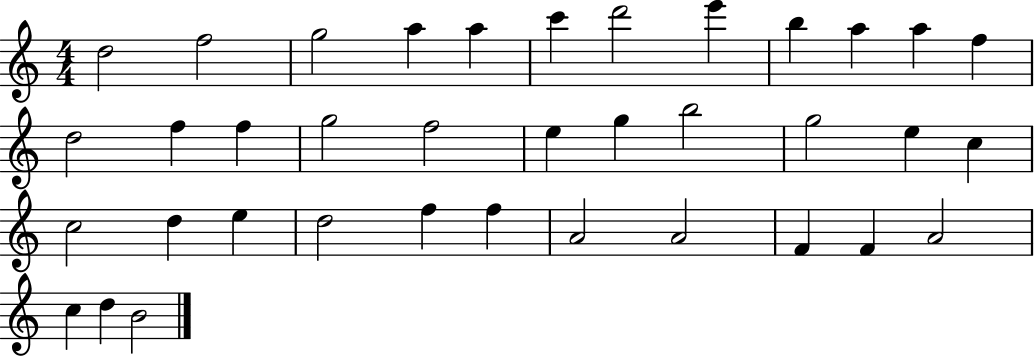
D5/h F5/h G5/h A5/q A5/q C6/q D6/h E6/q B5/q A5/q A5/q F5/q D5/h F5/q F5/q G5/h F5/h E5/q G5/q B5/h G5/h E5/q C5/q C5/h D5/q E5/q D5/h F5/q F5/q A4/h A4/h F4/q F4/q A4/h C5/q D5/q B4/h